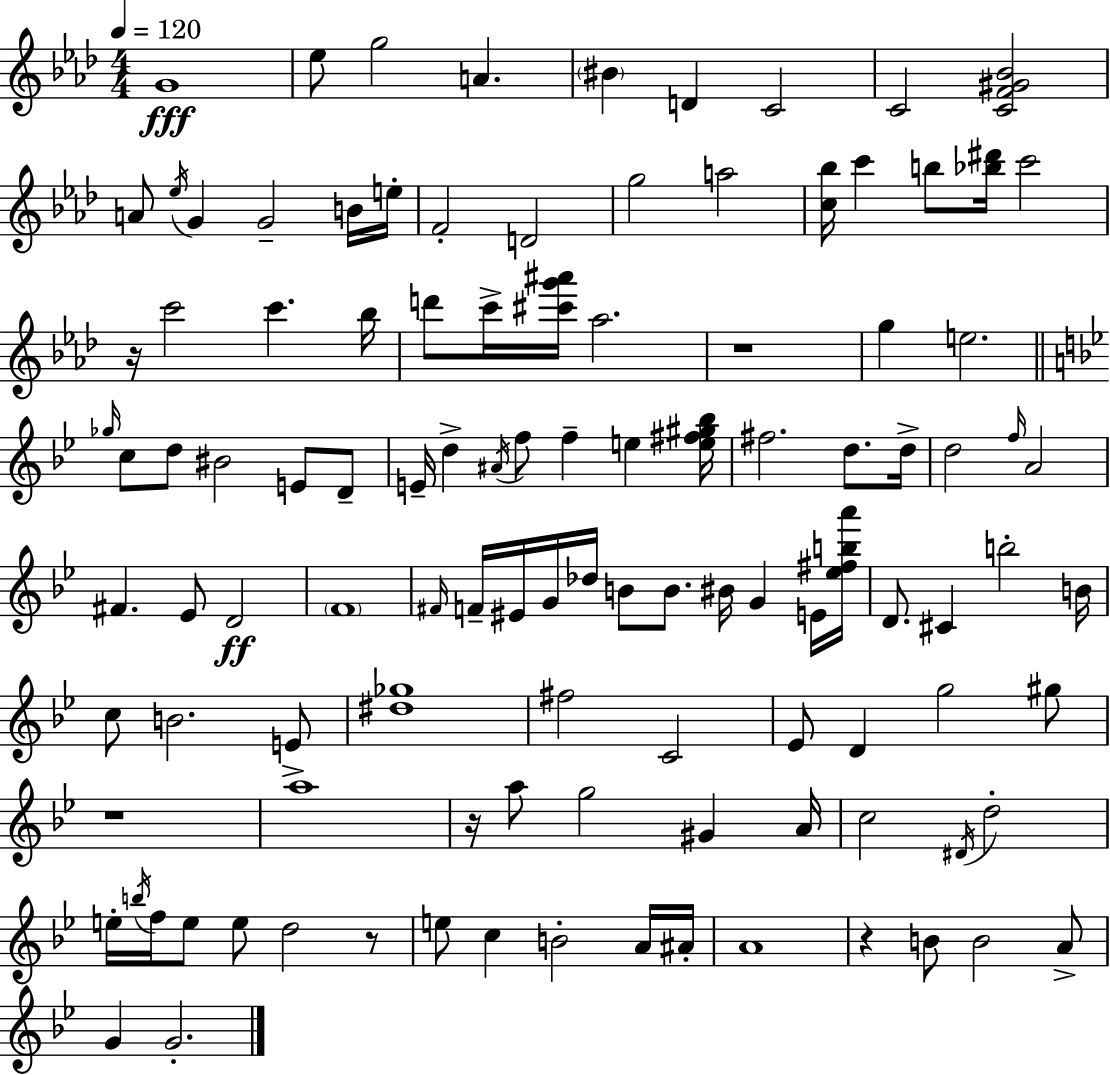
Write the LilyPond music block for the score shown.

{
  \clef treble
  \numericTimeSignature
  \time 4/4
  \key aes \major
  \tempo 4 = 120
  g'1\fff | ees''8 g''2 a'4. | \parenthesize bis'4 d'4 c'2 | c'2 <c' f' gis' bes'>2 | \break a'8 \acciaccatura { ees''16 } g'4 g'2-- b'16 e''16-. | f'2-. d'2 | g''2 a''2 | <c'' bes''>16 c'''4 b''8 <bes'' dis'''>16 c'''2 | \break r16 c'''2 c'''4. bes''16 | d'''8 c'''16-> <cis''' g''' ais'''>16 aes''2. | r1 | g''4 e''2. | \break \bar "||" \break \key bes \major \grace { ges''16 } c''8 d''8 bis'2 e'8 d'8-- | e'16-- d''4-> \acciaccatura { ais'16 } f''8 f''4-- e''4 <e'' fis'' gis'' bes''>16 | fis''2. d''8. d''16-> | d''2 \grace { f''16 } a'2 | \break fis'4. ees'8 d'2\ff | \parenthesize f'1 | \grace { fis'16 } f'16-- eis'16 g'16 des''16 b'8 b'8. bis'16 g'4 e'16 <ees'' fis'' b'' a'''>16 | d'8. cis'4 b''2-. b'16 | \break c''8 b'2. e'8-> | <dis'' ges''>1 | fis''2 c'2 | ees'8 d'4 g''2 gis''8 | \break r1 | a''1 | r16 a''8 g''2 gis'4 a'16 | c''2 \acciaccatura { dis'16 } d''2-. | \break e''16-. \acciaccatura { b''16 } f''16 e''8 e''8 d''2 r8 | e''8 c''4 b'2-. a'16 ais'16-. | a'1 | r4 b'8 b'2 a'8-> | \break g'4 g'2.-. | \bar "|."
}